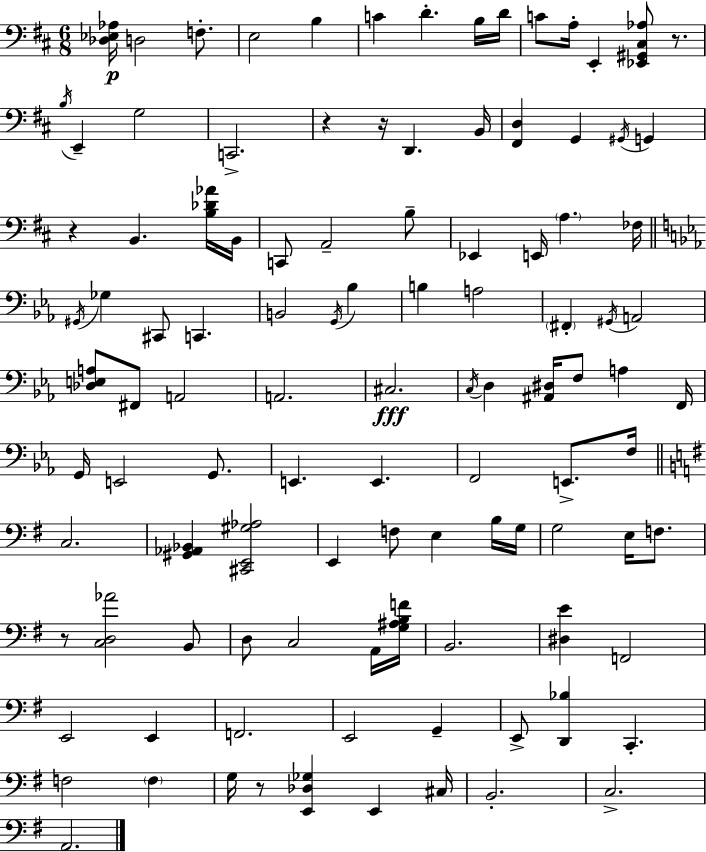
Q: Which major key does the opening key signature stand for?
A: D major